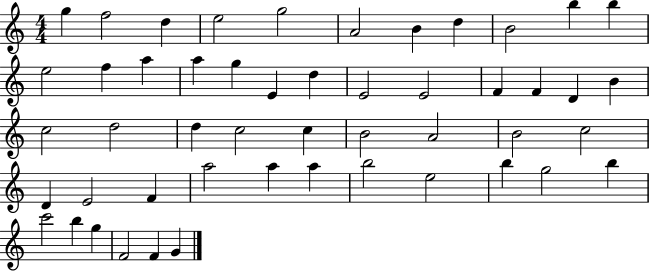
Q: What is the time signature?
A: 4/4